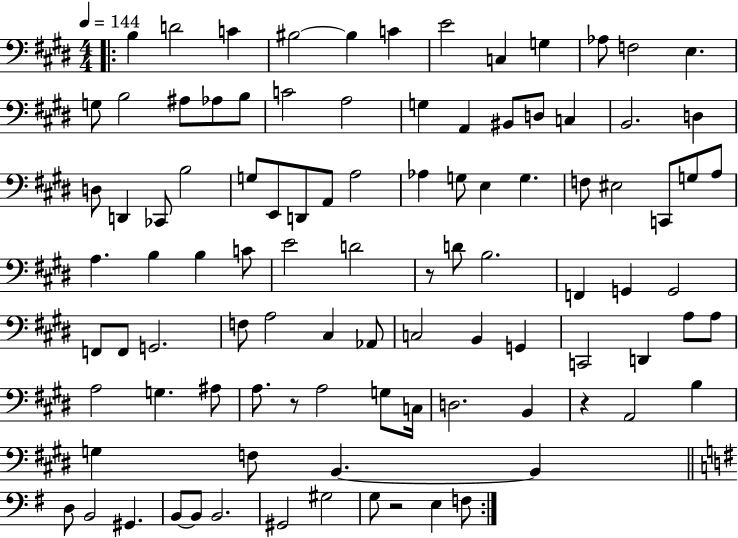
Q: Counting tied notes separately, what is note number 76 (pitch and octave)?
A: C3